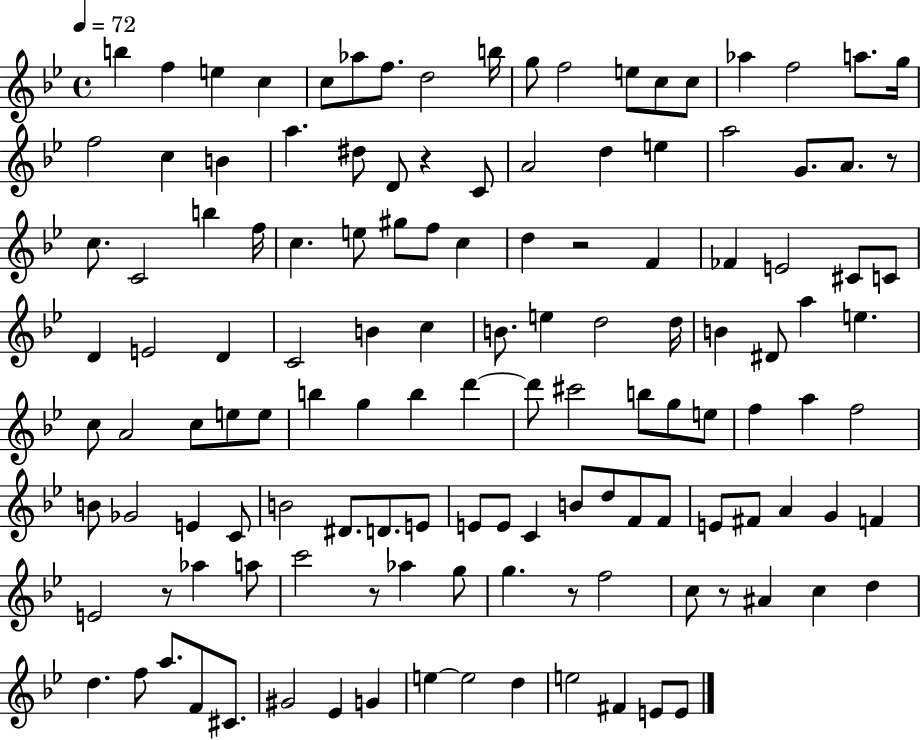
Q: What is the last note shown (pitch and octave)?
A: E4